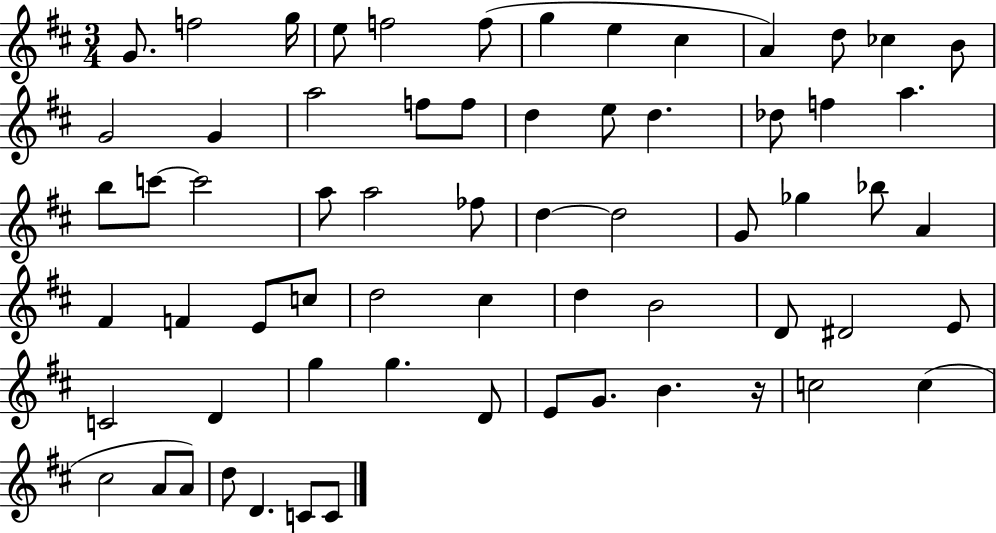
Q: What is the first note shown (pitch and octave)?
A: G4